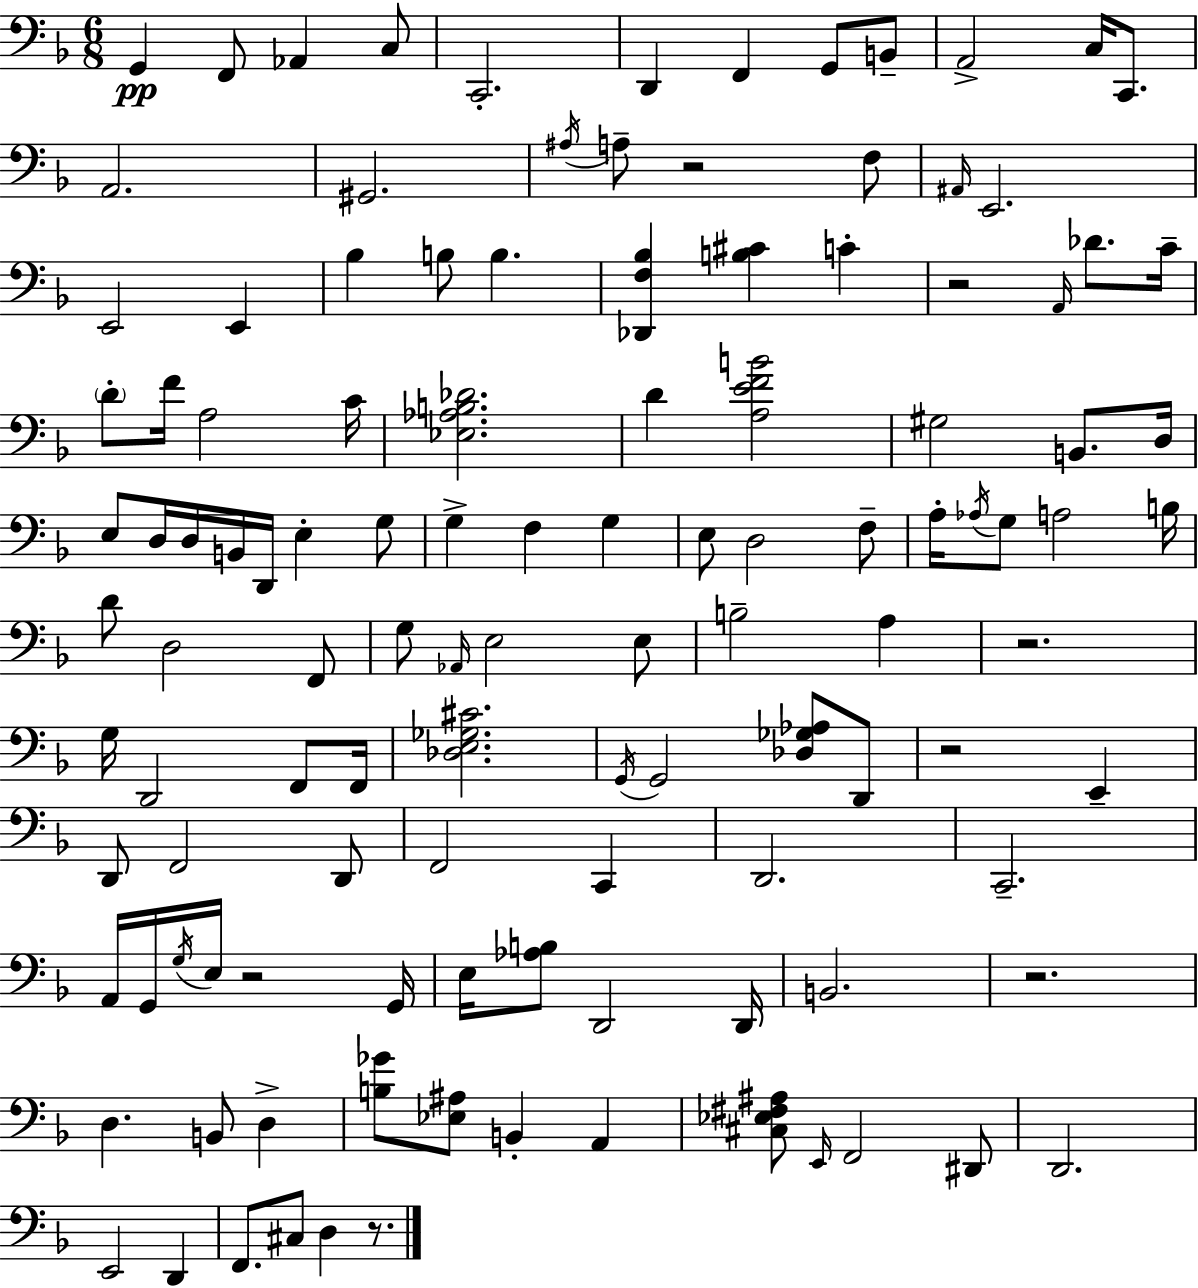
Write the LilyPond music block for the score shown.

{
  \clef bass
  \numericTimeSignature
  \time 6/8
  \key f \major
  g,4\pp f,8 aes,4 c8 | c,2.-. | d,4 f,4 g,8 b,8-- | a,2-> c16 c,8. | \break a,2. | gis,2. | \acciaccatura { ais16 } a8-- r2 f8 | \grace { ais,16 } e,2. | \break e,2 e,4 | bes4 b8 b4. | <des, f bes>4 <b cis'>4 c'4-. | r2 \grace { a,16 } des'8. c'16-- | \break \parenthesize d'8-. f'16 a2 c'16 | <ees aes b des'>2. | d'4 <a e' f' b'>2 | gis2 b,8. d16 | \break e8 d16 d16 b,16 d,16 e4-. g8 | g4-> f4 g4 | e8 d2 f8-- | a16-. \acciaccatura { aes16 } g8 a2 b16 | \break d'8 d2 f,8 | g8 \grace { aes,16 } e2 e8 | b2-- a4 | r2. | \break g16 d,2 f,8 f,16 | <des e ges cis'>2. | \acciaccatura { g,16 } g,2 <des ges aes>8 d,8 | r2 e,4-- | \break d,8 f,2 d,8 | f,2 c,4 | d,2. | c,2.-- | \break a,16 g,16 \acciaccatura { g16 } e16 r2 g,16 | e16 <aes b>8 d,2 d,16 | b,2. | r2. | \break d4. b,8 d4-> | <b ges'>8 <ees ais>8 b,4-. a,4 | <cis ees fis ais>8 \grace { e,16 } f,2 dis,8 | d,2. | \break e,2 d,4 | f,8. cis8 d4 r8. | \bar "|."
}